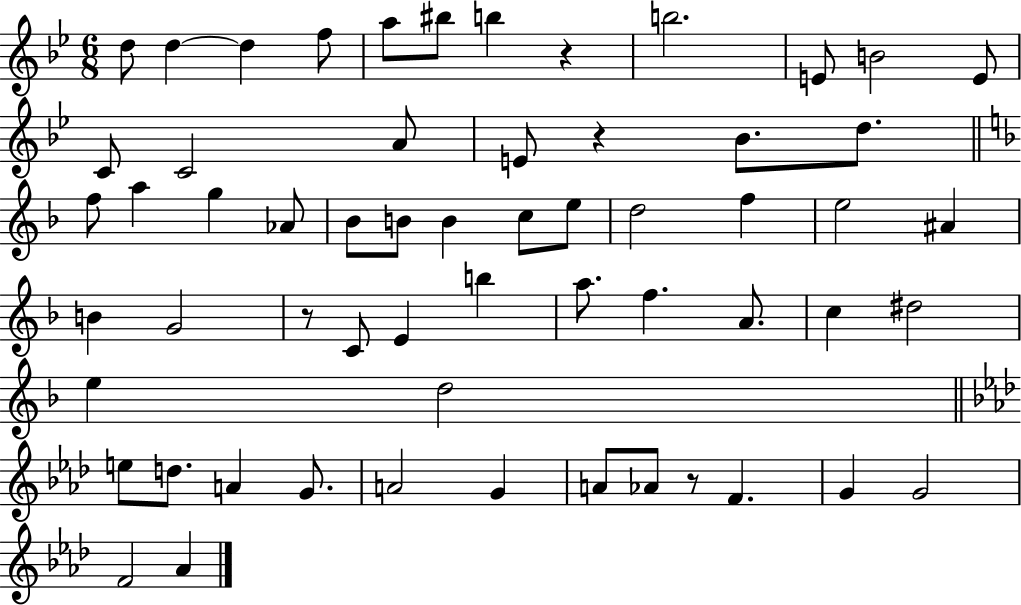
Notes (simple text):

D5/e D5/q D5/q F5/e A5/e B#5/e B5/q R/q B5/h. E4/e B4/h E4/e C4/e C4/h A4/e E4/e R/q Bb4/e. D5/e. F5/e A5/q G5/q Ab4/e Bb4/e B4/e B4/q C5/e E5/e D5/h F5/q E5/h A#4/q B4/q G4/h R/e C4/e E4/q B5/q A5/e. F5/q. A4/e. C5/q D#5/h E5/q D5/h E5/e D5/e. A4/q G4/e. A4/h G4/q A4/e Ab4/e R/e F4/q. G4/q G4/h F4/h Ab4/q